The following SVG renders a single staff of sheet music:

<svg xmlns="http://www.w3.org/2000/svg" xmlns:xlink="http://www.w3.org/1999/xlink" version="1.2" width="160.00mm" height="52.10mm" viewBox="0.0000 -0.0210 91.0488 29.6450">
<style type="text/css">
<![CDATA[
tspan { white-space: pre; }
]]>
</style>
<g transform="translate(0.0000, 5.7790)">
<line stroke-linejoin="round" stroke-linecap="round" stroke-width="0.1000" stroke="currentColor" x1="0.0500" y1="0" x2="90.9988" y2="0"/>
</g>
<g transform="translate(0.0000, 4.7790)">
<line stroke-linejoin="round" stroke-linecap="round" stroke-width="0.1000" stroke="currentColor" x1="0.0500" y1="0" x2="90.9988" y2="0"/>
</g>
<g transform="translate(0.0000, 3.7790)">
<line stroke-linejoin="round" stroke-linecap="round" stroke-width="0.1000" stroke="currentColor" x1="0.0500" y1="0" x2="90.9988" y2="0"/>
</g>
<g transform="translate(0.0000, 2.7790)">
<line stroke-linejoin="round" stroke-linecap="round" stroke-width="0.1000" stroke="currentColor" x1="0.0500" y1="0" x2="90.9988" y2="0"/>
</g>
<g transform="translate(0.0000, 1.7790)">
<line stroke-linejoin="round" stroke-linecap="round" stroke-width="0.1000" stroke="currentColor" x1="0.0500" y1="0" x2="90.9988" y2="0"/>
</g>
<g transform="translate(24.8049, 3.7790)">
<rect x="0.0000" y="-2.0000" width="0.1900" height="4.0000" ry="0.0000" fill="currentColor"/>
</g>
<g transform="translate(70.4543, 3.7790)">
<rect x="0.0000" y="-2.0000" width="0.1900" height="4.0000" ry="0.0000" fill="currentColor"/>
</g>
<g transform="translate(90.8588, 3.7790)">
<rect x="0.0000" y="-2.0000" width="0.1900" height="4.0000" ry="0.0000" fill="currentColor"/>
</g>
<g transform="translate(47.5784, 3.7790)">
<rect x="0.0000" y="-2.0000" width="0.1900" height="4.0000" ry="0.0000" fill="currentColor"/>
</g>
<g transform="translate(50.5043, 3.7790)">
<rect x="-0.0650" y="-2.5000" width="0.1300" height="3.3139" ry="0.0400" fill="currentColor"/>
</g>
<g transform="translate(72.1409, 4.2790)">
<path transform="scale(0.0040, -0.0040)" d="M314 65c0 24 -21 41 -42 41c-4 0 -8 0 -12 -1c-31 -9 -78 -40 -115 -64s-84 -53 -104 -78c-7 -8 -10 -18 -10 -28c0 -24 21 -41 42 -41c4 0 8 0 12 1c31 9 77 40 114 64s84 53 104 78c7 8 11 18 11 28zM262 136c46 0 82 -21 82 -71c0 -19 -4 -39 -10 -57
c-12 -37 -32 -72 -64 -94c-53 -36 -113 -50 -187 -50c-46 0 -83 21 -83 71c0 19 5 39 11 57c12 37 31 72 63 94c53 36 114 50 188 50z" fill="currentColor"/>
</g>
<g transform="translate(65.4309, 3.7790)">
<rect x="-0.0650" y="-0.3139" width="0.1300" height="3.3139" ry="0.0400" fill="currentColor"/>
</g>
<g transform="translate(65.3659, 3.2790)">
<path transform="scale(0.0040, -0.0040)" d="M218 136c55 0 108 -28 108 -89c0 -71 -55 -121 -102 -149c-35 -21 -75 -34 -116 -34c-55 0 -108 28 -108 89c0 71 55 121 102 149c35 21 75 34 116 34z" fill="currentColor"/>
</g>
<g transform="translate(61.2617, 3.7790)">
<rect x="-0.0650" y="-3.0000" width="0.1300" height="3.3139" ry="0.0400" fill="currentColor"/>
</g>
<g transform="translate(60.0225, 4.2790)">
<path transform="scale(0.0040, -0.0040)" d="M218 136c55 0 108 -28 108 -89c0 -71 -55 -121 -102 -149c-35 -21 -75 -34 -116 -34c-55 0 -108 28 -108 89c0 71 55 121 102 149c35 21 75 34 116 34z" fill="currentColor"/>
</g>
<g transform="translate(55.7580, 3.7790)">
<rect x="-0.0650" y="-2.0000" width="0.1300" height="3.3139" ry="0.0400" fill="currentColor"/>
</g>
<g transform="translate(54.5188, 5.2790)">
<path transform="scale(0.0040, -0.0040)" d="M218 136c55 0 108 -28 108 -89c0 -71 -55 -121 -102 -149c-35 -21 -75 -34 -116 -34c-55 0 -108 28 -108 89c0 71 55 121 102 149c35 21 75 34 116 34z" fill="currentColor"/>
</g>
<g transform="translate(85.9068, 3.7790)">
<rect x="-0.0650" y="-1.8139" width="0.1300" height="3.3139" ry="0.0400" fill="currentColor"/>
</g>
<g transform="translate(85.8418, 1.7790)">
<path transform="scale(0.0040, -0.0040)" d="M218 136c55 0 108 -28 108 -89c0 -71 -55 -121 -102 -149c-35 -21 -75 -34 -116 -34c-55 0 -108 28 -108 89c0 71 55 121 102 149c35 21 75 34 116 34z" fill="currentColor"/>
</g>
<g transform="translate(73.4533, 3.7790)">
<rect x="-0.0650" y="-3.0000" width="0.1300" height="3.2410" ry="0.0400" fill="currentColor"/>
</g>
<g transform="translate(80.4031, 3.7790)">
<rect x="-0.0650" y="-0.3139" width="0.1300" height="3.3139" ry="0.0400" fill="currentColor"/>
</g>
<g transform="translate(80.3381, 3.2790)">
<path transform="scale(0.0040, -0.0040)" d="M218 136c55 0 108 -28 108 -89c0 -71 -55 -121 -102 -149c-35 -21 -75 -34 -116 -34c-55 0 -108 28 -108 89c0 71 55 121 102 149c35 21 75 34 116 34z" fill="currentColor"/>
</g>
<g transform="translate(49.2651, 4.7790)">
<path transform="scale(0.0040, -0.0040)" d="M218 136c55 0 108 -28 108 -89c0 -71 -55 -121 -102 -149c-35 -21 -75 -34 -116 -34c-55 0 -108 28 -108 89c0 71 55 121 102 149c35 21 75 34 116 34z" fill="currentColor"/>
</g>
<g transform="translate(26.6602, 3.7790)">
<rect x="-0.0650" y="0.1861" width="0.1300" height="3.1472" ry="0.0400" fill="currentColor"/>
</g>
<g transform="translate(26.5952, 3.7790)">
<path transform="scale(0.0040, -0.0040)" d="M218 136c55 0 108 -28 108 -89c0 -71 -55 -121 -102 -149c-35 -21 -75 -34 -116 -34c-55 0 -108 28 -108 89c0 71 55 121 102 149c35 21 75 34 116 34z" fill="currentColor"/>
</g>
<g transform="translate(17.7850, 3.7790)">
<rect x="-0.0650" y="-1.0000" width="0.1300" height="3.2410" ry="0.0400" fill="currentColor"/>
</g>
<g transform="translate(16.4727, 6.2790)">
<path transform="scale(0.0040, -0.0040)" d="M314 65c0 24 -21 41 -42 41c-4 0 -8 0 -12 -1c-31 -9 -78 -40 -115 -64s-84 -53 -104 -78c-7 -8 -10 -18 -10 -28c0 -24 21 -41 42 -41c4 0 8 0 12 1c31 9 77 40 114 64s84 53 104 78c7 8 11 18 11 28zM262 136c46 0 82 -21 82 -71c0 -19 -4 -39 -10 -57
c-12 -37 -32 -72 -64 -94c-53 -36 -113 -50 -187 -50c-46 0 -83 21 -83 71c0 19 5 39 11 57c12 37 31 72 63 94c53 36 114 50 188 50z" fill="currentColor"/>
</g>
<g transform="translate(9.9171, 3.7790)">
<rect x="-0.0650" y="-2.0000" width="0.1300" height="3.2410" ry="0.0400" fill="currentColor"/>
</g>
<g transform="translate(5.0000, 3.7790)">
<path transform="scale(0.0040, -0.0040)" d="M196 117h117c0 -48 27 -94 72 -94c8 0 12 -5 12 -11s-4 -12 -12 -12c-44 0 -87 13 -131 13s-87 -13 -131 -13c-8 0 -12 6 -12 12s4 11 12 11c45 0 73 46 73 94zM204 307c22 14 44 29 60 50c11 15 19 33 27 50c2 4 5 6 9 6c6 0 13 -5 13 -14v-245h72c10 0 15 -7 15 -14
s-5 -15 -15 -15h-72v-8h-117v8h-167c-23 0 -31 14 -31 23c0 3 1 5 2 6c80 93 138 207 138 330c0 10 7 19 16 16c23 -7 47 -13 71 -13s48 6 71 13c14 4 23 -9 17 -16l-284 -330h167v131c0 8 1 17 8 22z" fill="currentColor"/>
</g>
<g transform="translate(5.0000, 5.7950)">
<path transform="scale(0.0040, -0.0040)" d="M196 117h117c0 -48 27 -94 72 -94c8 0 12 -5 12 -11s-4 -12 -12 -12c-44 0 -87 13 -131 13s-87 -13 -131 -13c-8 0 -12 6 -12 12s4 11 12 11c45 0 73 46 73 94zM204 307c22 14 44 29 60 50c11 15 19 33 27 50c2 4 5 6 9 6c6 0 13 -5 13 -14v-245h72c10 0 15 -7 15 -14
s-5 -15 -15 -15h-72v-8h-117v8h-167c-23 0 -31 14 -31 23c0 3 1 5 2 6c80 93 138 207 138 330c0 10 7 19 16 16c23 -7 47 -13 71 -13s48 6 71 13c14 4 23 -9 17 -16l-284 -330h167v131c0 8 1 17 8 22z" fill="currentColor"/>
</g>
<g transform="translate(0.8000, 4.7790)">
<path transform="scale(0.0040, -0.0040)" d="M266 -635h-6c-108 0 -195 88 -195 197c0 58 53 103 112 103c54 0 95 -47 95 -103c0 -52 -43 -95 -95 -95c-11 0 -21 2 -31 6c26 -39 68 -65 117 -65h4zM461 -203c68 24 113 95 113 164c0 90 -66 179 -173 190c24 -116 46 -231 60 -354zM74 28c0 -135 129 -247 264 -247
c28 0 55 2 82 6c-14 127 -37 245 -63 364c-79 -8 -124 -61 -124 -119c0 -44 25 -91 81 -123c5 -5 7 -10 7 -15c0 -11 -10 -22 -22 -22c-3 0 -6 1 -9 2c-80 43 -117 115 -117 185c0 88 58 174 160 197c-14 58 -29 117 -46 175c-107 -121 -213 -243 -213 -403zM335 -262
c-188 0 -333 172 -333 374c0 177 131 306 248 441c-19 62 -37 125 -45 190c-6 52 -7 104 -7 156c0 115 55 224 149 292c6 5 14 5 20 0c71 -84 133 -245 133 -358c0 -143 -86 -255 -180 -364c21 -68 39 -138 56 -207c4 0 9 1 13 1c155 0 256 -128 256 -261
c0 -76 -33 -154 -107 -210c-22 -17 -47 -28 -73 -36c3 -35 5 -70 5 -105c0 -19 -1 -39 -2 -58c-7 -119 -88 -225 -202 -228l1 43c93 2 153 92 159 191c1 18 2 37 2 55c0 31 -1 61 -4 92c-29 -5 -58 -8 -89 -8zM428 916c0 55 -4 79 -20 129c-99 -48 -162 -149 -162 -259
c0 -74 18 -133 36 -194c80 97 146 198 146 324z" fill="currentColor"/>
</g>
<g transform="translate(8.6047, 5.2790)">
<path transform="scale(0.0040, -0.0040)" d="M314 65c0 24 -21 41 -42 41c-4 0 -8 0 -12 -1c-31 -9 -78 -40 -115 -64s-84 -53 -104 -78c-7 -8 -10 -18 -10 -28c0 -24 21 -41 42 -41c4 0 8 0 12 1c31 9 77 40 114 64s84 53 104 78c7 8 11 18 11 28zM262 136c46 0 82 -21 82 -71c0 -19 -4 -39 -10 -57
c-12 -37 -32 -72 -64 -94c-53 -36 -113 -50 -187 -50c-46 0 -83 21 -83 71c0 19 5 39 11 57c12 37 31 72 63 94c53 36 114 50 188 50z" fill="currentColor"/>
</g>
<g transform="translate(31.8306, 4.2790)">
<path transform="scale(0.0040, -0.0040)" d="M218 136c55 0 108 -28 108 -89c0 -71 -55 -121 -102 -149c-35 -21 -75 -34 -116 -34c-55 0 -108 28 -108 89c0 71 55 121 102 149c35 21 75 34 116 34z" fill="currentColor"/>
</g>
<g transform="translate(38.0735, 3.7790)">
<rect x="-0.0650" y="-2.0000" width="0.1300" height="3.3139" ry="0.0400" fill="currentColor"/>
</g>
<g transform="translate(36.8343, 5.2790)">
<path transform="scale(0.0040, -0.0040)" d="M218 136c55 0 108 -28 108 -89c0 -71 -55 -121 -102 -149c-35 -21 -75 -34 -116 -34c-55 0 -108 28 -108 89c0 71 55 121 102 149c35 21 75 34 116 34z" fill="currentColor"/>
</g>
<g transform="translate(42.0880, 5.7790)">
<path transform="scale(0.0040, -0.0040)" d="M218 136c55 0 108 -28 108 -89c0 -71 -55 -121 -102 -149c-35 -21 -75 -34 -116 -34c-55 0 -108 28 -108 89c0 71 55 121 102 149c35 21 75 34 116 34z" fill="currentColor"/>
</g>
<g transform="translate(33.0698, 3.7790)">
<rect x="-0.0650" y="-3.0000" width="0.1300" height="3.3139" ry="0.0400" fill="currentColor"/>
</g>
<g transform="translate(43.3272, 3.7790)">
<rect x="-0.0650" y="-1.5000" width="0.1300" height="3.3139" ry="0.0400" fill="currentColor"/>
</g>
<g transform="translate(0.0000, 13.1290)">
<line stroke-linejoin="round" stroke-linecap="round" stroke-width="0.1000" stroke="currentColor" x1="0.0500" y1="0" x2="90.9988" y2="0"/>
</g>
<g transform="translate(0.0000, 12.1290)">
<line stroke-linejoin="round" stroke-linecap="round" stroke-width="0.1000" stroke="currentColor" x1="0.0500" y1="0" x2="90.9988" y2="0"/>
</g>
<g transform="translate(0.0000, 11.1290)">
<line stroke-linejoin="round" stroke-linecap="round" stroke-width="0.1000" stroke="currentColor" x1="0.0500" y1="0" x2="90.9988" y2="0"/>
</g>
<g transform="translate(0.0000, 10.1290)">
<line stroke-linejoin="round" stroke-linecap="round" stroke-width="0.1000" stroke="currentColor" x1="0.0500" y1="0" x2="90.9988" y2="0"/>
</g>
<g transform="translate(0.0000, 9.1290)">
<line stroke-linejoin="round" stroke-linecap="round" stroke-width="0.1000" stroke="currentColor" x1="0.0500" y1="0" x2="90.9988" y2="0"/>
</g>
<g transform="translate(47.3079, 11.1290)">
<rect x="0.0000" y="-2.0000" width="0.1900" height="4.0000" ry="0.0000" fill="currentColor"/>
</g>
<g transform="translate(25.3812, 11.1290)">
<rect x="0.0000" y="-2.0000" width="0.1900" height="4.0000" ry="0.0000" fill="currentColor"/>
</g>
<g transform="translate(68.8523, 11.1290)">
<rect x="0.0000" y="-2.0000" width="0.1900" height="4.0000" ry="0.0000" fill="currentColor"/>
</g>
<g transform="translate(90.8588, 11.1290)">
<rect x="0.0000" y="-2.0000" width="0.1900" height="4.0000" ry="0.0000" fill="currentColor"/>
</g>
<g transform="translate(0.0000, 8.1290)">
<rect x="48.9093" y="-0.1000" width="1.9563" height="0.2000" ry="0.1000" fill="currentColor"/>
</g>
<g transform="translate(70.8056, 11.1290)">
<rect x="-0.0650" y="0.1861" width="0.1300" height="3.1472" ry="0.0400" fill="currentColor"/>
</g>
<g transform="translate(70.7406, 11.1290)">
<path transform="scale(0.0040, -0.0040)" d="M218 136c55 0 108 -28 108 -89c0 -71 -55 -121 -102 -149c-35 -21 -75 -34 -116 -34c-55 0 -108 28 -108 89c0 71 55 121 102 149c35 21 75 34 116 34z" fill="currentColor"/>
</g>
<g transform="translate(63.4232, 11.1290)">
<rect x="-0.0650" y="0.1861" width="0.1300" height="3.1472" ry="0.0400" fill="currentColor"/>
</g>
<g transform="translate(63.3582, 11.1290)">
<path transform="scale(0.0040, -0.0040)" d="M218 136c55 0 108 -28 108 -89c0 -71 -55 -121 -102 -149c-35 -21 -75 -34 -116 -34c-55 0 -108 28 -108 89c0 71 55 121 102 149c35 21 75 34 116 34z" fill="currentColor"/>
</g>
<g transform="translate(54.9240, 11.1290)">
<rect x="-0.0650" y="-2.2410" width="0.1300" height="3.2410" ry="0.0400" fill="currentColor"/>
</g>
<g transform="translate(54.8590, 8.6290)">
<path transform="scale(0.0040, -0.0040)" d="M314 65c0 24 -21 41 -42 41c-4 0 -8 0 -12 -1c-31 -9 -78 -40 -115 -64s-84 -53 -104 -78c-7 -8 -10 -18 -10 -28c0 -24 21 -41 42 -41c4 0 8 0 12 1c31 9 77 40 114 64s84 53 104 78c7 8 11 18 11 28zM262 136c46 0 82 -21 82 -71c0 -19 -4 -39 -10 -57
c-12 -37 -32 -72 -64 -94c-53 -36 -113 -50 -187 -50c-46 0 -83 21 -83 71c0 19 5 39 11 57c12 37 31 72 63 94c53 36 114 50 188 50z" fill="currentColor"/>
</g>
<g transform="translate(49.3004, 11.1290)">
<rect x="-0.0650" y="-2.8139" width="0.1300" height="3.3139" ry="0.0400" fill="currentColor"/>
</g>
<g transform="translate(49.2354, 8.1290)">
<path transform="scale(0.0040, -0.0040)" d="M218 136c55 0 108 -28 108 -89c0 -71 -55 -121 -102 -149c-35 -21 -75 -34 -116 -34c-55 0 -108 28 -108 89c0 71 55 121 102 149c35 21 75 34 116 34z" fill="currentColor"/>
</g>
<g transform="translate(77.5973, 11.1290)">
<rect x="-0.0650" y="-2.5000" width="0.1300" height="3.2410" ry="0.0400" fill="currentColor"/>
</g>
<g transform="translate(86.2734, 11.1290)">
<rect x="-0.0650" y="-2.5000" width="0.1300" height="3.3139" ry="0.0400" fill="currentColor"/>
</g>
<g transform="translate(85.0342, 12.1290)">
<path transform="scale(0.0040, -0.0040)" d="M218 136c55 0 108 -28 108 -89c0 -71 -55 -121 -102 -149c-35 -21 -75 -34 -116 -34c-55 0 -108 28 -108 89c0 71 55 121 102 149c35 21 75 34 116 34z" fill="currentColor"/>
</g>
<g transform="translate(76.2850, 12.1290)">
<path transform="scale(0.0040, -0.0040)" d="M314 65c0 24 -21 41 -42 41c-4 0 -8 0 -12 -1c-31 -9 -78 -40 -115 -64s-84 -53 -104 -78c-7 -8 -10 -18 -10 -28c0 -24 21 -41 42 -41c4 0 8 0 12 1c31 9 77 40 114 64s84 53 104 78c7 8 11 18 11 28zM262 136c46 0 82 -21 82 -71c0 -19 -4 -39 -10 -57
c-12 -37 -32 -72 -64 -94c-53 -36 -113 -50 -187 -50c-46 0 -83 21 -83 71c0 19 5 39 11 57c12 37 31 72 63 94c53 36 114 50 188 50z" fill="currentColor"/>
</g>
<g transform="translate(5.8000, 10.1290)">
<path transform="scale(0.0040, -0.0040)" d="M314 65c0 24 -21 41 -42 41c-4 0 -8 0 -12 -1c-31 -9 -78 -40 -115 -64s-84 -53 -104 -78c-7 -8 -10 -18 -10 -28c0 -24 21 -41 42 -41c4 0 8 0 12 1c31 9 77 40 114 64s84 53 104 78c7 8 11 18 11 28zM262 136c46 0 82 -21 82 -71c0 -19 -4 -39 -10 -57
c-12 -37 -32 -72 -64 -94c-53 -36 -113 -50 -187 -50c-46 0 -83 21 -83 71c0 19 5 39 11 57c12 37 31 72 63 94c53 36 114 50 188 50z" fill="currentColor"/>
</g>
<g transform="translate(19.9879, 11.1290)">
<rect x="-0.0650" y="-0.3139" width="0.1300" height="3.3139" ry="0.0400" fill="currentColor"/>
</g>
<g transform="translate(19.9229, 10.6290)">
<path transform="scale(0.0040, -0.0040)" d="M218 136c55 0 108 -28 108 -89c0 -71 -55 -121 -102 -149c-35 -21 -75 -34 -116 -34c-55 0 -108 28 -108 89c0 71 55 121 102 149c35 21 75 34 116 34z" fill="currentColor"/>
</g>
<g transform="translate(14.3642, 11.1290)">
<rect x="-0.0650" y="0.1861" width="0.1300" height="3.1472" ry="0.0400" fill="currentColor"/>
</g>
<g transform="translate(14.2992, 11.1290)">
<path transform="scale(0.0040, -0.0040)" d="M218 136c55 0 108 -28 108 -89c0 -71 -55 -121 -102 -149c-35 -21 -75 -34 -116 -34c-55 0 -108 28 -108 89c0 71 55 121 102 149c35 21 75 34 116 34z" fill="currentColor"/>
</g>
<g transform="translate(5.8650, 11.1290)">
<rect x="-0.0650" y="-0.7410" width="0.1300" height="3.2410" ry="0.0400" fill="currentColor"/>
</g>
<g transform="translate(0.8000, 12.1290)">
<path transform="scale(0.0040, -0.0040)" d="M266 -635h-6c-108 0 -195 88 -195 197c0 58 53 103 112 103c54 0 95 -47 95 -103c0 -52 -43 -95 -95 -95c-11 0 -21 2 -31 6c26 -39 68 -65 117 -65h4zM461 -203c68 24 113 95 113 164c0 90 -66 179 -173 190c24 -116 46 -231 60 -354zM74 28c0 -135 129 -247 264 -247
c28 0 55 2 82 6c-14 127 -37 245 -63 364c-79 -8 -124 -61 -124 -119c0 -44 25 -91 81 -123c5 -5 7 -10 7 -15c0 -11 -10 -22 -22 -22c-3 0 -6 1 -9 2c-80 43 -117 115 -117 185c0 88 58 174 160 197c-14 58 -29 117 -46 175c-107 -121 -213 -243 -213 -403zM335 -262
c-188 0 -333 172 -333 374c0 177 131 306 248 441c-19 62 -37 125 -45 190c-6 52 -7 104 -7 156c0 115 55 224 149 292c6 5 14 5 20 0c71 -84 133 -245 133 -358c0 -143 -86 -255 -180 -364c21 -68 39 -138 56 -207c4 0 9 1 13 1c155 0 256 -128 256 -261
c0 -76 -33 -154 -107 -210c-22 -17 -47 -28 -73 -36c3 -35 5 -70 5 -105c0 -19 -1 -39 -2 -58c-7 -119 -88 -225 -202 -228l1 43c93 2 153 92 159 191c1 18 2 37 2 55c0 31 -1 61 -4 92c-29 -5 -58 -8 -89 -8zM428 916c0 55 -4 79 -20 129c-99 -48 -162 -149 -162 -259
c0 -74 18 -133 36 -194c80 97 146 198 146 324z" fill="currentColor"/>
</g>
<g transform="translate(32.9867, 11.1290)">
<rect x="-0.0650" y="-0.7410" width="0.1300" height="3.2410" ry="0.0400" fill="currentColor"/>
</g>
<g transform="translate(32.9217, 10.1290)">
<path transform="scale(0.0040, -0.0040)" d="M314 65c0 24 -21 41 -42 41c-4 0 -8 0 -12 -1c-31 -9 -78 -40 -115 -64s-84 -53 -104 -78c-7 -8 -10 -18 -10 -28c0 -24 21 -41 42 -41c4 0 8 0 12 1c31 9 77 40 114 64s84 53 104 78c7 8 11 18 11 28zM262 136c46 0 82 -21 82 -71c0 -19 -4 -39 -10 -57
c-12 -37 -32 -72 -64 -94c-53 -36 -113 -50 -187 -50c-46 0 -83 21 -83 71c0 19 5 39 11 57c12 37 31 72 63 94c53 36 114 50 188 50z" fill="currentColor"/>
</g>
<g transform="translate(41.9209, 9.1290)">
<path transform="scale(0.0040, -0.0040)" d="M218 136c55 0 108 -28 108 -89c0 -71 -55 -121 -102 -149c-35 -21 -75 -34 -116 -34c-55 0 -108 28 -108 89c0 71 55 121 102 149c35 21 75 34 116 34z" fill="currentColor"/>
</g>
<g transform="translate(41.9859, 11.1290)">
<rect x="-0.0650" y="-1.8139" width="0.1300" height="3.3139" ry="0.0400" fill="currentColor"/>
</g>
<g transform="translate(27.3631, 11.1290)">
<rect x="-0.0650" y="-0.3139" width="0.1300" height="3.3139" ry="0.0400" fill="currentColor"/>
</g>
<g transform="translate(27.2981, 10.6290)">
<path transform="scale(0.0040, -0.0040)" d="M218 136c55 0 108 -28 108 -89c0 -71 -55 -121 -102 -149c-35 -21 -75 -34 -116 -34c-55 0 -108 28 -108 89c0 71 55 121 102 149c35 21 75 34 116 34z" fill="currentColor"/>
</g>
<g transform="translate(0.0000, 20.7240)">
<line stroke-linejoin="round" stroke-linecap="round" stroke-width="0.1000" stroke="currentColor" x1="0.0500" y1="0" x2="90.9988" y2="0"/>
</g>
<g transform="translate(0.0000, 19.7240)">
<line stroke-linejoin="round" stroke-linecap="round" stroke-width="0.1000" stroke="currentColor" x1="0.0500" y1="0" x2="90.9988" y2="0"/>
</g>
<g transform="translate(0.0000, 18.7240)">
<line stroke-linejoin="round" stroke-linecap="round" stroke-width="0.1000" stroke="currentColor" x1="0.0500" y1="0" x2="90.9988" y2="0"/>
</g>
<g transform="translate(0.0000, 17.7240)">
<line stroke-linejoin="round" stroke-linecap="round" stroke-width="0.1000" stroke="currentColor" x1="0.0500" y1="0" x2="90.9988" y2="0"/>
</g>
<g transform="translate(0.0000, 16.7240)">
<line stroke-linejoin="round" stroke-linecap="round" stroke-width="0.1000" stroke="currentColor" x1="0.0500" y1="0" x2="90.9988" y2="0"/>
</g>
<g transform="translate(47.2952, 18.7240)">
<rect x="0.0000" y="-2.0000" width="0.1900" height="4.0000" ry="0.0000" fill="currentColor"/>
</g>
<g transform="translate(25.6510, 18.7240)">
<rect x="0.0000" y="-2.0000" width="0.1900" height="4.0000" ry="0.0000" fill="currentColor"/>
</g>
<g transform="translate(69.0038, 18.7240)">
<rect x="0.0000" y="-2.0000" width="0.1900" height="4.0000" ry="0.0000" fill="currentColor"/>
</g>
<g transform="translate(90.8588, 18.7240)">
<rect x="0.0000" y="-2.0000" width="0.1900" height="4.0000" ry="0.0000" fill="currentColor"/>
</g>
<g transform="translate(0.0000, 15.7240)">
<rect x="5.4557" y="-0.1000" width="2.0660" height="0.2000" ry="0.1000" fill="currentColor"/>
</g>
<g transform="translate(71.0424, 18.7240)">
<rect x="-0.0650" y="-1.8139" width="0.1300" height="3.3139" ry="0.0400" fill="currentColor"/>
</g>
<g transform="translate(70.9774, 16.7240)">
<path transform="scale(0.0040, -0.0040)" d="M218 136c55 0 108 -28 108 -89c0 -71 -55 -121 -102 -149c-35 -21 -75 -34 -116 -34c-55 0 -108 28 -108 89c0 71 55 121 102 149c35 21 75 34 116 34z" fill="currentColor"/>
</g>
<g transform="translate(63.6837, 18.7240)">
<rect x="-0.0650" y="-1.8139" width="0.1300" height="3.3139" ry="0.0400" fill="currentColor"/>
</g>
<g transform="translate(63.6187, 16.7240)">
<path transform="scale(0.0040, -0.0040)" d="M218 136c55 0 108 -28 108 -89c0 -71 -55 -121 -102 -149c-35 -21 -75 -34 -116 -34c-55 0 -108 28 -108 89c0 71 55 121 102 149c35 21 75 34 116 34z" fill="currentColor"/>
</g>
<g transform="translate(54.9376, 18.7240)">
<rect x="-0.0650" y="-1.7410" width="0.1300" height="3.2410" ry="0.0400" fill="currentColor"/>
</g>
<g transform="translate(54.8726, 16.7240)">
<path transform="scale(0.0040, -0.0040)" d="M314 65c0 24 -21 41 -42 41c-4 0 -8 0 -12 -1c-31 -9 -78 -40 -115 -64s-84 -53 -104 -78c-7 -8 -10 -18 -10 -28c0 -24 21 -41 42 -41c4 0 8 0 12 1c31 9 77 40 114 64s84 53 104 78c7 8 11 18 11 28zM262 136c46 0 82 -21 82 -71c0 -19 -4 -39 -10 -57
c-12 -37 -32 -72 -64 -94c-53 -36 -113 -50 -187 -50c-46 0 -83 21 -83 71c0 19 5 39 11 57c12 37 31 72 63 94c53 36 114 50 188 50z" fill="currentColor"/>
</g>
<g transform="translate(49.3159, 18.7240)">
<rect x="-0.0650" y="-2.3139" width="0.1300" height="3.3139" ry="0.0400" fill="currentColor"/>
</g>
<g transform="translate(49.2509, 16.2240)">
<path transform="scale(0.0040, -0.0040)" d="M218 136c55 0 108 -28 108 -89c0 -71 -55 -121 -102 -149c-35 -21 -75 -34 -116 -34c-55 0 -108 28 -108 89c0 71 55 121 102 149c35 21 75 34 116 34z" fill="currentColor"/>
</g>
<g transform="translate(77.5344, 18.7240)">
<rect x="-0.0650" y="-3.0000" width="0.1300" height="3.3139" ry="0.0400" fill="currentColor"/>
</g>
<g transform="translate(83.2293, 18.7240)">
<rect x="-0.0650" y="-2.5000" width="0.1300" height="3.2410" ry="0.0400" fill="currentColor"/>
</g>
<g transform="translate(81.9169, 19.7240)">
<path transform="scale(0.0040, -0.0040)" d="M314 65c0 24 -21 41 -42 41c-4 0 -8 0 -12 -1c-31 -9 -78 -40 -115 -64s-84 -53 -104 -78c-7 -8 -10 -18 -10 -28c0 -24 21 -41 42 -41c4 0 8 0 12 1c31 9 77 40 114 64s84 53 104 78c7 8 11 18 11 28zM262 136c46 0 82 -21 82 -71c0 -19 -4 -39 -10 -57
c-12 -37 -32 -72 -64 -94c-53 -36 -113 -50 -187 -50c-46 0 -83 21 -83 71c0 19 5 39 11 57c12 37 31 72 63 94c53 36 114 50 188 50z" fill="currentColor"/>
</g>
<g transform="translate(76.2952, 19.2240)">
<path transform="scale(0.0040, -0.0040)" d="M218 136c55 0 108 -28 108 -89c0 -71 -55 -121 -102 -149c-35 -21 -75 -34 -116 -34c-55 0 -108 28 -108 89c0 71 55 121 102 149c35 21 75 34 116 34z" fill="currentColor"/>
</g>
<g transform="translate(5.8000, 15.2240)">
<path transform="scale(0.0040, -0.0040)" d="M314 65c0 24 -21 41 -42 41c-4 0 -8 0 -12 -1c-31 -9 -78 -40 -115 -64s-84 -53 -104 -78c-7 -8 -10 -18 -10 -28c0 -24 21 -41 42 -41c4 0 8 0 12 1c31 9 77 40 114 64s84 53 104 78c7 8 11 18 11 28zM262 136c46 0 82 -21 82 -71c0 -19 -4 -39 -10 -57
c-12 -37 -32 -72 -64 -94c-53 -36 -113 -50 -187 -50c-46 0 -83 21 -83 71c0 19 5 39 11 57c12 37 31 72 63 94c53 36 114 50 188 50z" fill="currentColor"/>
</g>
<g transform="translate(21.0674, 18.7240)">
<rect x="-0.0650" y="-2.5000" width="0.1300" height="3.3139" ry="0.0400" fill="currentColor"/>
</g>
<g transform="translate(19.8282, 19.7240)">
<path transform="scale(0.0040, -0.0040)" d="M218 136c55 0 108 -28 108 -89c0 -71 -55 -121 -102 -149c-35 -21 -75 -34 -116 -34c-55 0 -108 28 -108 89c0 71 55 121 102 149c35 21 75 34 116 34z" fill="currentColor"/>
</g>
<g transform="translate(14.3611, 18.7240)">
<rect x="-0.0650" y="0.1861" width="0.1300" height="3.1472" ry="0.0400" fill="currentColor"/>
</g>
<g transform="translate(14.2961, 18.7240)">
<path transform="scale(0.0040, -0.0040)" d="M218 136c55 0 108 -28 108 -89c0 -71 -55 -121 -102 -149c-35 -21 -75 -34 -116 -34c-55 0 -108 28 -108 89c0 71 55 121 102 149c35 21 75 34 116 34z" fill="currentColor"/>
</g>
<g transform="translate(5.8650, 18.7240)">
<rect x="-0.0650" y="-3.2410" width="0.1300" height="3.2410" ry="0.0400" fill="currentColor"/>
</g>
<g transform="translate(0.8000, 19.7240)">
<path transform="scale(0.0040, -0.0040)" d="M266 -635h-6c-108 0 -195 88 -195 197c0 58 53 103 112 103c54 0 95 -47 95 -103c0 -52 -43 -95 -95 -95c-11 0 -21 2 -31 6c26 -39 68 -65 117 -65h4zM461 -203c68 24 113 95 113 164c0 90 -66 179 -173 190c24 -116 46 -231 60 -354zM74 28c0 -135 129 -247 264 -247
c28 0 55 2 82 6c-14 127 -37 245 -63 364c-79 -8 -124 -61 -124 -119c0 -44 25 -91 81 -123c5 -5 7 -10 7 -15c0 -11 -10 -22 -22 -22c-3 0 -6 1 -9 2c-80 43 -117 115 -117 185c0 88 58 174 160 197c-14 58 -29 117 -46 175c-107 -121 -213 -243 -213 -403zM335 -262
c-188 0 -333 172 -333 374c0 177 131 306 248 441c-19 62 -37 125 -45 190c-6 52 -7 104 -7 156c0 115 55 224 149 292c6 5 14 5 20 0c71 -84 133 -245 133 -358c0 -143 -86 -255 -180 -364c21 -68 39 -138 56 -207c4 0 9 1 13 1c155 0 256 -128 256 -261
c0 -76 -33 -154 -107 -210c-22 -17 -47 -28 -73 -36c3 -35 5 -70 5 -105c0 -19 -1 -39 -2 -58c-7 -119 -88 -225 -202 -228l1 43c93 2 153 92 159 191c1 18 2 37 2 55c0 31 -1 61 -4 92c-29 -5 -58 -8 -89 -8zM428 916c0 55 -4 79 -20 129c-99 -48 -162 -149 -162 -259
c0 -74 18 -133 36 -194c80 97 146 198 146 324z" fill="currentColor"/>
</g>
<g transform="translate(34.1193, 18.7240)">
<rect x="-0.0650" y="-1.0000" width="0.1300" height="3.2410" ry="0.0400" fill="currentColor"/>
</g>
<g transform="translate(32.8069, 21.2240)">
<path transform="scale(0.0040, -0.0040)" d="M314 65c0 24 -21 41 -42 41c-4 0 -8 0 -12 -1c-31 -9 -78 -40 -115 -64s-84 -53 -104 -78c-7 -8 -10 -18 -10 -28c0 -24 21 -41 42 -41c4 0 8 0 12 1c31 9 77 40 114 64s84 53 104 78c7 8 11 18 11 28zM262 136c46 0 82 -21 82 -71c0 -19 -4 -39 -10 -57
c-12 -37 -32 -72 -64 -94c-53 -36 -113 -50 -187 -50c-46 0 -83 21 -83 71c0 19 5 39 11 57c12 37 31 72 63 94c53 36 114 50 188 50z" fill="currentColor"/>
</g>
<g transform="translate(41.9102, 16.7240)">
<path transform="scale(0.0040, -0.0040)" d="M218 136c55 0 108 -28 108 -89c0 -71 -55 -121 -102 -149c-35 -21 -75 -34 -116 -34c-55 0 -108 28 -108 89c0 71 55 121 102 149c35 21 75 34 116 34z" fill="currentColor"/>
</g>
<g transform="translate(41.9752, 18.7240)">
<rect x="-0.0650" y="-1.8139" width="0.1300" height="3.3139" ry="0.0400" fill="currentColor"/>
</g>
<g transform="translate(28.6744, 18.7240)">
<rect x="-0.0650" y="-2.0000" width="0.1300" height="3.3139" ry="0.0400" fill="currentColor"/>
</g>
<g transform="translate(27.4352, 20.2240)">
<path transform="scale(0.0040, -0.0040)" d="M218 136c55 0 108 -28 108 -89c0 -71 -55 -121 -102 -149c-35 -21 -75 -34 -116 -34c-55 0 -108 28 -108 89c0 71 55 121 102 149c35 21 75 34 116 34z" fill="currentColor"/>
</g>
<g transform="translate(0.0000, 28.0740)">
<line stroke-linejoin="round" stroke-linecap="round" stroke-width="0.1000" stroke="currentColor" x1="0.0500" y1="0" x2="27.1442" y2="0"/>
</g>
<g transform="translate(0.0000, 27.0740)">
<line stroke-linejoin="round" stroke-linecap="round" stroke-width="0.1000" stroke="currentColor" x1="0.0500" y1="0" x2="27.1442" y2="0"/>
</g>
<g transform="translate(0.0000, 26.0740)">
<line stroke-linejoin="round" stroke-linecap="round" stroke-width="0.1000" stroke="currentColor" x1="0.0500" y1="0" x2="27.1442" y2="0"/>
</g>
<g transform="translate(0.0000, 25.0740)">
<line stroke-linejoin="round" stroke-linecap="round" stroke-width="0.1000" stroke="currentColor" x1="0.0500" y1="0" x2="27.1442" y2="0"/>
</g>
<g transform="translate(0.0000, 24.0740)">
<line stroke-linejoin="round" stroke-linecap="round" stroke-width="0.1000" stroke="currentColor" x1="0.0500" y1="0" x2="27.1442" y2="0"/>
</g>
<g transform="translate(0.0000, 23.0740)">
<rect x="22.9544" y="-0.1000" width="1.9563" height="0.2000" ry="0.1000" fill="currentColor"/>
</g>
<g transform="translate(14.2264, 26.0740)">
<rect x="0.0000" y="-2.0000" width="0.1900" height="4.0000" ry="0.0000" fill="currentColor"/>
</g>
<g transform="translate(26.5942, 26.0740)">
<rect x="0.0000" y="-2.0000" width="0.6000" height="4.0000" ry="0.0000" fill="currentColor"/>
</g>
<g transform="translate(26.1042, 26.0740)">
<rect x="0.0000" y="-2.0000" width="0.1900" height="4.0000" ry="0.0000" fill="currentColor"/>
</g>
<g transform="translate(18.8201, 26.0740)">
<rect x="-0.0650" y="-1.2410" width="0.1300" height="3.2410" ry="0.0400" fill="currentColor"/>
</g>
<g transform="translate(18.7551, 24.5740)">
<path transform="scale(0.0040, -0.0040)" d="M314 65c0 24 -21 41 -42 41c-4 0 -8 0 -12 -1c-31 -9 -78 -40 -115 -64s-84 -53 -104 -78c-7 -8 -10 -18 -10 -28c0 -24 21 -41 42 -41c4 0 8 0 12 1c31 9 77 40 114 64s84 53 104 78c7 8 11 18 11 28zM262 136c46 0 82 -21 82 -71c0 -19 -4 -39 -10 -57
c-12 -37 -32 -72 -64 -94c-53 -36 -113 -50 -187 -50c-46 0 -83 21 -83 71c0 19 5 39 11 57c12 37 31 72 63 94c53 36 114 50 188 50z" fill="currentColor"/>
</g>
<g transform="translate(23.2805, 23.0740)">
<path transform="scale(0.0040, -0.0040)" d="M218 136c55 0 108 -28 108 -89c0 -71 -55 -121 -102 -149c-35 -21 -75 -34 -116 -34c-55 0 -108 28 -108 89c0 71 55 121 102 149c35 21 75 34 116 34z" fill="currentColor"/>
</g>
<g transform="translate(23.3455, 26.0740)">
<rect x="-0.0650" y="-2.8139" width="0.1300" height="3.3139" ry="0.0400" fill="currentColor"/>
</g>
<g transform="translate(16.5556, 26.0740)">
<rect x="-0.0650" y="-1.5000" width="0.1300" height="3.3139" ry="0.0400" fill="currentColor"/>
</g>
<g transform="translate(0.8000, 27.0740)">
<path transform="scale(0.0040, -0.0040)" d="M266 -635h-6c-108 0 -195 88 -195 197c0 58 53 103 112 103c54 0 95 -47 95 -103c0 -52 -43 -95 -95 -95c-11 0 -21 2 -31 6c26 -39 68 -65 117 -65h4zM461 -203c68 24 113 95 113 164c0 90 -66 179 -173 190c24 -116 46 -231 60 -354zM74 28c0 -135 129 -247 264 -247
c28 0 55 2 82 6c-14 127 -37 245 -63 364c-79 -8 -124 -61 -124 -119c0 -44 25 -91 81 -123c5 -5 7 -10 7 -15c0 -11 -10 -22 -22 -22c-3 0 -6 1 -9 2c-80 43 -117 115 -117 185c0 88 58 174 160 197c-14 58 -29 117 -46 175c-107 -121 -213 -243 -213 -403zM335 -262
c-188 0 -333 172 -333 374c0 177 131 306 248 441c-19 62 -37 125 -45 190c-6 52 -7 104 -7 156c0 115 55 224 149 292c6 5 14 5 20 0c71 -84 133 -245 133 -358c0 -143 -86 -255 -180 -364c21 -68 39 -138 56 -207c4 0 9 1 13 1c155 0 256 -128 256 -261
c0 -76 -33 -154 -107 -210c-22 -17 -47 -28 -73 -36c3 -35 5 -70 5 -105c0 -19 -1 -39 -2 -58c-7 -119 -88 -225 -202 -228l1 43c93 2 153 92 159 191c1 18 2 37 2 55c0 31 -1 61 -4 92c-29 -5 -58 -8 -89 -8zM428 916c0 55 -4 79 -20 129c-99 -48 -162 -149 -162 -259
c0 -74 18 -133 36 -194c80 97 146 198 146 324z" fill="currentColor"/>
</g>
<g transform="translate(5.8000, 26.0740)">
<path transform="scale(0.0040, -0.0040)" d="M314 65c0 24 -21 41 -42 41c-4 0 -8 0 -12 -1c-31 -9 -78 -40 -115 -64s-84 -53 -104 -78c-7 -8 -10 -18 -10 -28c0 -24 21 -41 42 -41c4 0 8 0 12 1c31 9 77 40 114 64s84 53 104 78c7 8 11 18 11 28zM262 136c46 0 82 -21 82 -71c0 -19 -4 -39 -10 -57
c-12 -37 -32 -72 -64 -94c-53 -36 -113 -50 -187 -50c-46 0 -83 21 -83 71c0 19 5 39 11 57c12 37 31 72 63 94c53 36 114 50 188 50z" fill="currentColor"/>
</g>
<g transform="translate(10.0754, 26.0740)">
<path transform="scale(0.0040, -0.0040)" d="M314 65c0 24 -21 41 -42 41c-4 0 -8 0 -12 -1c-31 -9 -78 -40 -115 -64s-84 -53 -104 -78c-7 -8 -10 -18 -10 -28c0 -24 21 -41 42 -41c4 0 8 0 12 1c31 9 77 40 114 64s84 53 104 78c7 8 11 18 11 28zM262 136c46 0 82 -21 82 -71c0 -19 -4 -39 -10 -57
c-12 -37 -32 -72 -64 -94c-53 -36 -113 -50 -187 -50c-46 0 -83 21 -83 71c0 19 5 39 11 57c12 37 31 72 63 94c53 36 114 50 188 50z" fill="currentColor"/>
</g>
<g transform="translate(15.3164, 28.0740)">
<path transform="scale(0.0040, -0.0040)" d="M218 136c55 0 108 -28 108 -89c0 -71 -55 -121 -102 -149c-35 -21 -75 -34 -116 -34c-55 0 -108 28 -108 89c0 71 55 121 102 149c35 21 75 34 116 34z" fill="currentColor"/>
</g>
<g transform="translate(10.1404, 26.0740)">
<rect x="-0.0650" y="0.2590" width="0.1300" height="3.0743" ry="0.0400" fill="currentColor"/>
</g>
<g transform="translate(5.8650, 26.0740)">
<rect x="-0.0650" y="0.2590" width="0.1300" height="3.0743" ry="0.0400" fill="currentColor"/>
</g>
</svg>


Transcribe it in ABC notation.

X:1
T:
M:4/4
L:1/8
K:C
F4 D4 | B2 A2 F2 E2 | G2 F2 A2 c2 | A4 c2 f2 |
d4 B2 c2 | c2 d4 f2 | a2 g4 B2 | B2 G4 G2 |
b4 B2 G2 | F2 D4 f2 | g2 f4 f2 | f2 A2 G4 |
B4 B4 | E2 e4 a2 |]